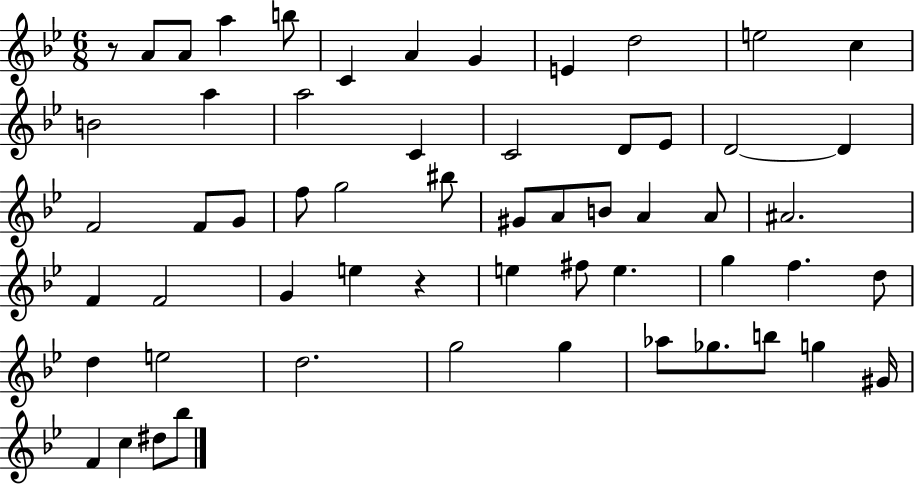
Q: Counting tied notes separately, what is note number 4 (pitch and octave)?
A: B5